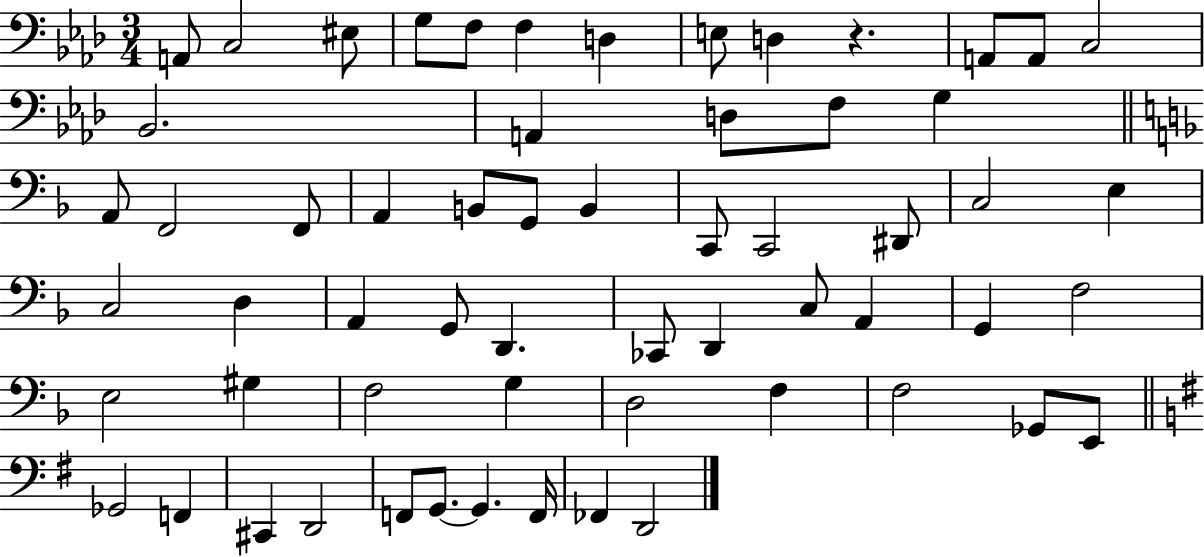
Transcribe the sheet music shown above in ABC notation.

X:1
T:
M:3/4
L:1/8
K:Ab clef=bass
=A,, C,4 ^E, | G, F, F,2 =D,2 | =E, =D,2 z3 | =A,, =A,, C,4 |
B,,6 | =A,,2 =D, F, G,2 ||
K:Dm clef=bass
A,, F,,4 F,, | A,,2 =B,, G,, =B,,2 | C,, C,,4 ^D,, | C,4 E,2 |
C,4 D,2 | A,,2 G,, D,,3 | _C,, D,,2 =C, A,,2 | G,,2 F,4 |
E,4 ^G,2 | F,4 G,2 | D,4 F,2 | F,4 _G,, E,, ||
K:G clef=bass
_G,,4 =F,,2 | ^C,,2 D,,4 | =F,, G,,3/2- G,,3 =F,,/2 | _F,,2 D,,4 |]